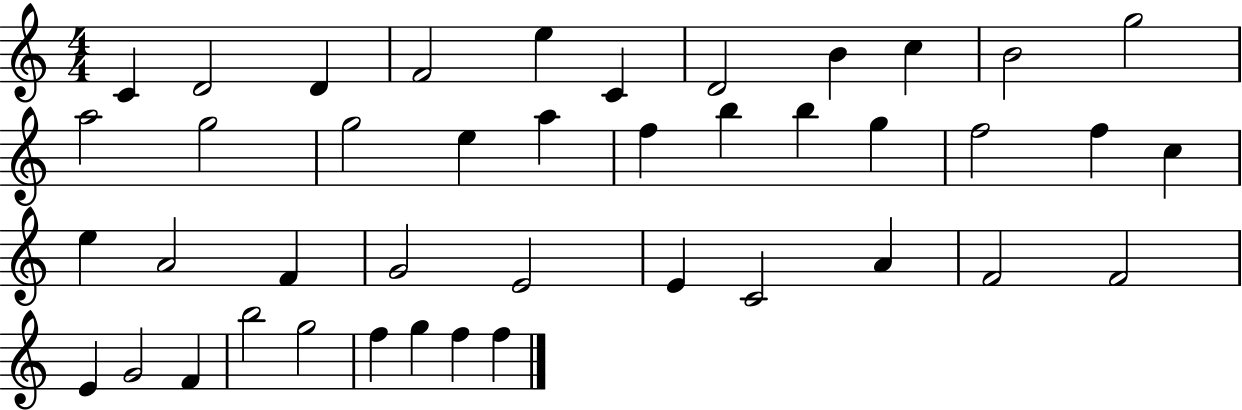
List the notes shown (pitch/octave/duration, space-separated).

C4/q D4/h D4/q F4/h E5/q C4/q D4/h B4/q C5/q B4/h G5/h A5/h G5/h G5/h E5/q A5/q F5/q B5/q B5/q G5/q F5/h F5/q C5/q E5/q A4/h F4/q G4/h E4/h E4/q C4/h A4/q F4/h F4/h E4/q G4/h F4/q B5/h G5/h F5/q G5/q F5/q F5/q